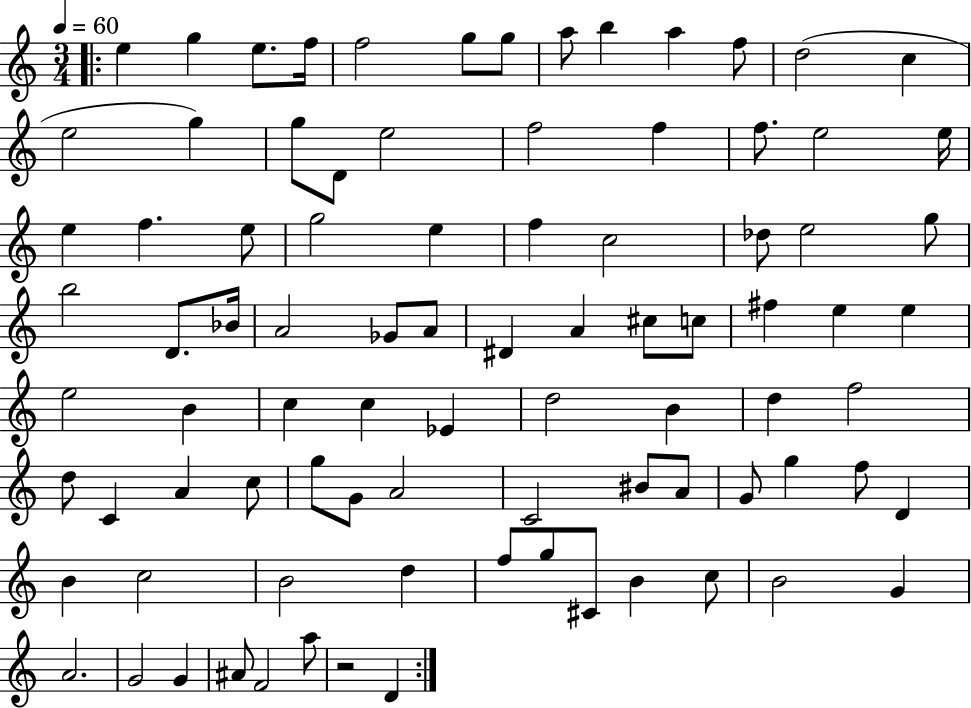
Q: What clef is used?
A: treble